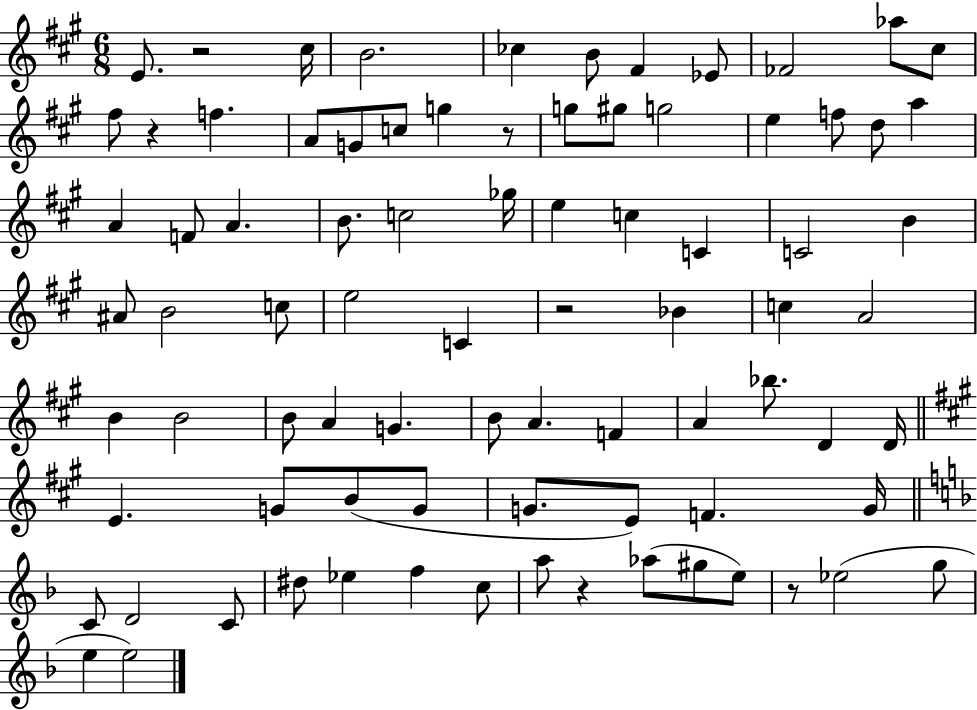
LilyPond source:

{
  \clef treble
  \numericTimeSignature
  \time 6/8
  \key a \major
  e'8. r2 cis''16 | b'2. | ces''4 b'8 fis'4 ees'8 | fes'2 aes''8 cis''8 | \break fis''8 r4 f''4. | a'8 g'8 c''8 g''4 r8 | g''8 gis''8 g''2 | e''4 f''8 d''8 a''4 | \break a'4 f'8 a'4. | b'8. c''2 ges''16 | e''4 c''4 c'4 | c'2 b'4 | \break ais'8 b'2 c''8 | e''2 c'4 | r2 bes'4 | c''4 a'2 | \break b'4 b'2 | b'8 a'4 g'4. | b'8 a'4. f'4 | a'4 bes''8. d'4 d'16 | \break \bar "||" \break \key a \major e'4. g'8 b'8( g'8 | g'8. e'8) f'4. g'16 | \bar "||" \break \key f \major c'8 d'2 c'8 | dis''8 ees''4 f''4 c''8 | a''8 r4 aes''8( gis''8 e''8) | r8 ees''2( g''8 | \break e''4 e''2) | \bar "|."
}